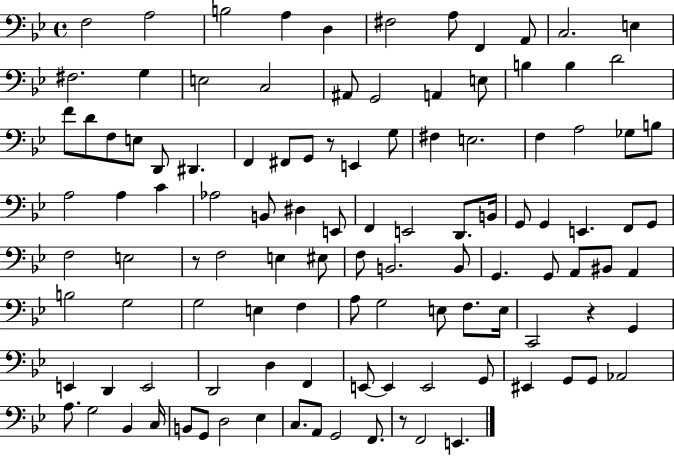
F3/h A3/h B3/h A3/q D3/q F#3/h A3/e F2/q A2/e C3/h. E3/q F#3/h. G3/q E3/h C3/h A#2/e G2/h A2/q E3/e B3/q B3/q D4/h F4/e D4/e F3/e E3/e D2/e D#2/q. F2/q F#2/e G2/e R/e E2/q G3/e F#3/q E3/h. F3/q A3/h Gb3/e B3/e A3/h A3/q C4/q Ab3/h B2/e D#3/q E2/e F2/q E2/h D2/e. B2/s G2/e G2/q E2/q. F2/e G2/e F3/h E3/h R/e F3/h E3/q E#3/e F3/e B2/h. B2/e G2/q. G2/e A2/e B#2/e A2/q B3/h G3/h G3/h E3/q F3/q A3/e G3/h E3/e F3/e. E3/s C2/h R/q G2/q E2/q D2/q E2/h D2/h D3/q F2/q E2/e E2/q E2/h G2/e E#2/q G2/e G2/e Ab2/h A3/e. G3/h Bb2/q C3/s B2/e G2/e D3/h Eb3/q C3/e. A2/e G2/h F2/e. R/e F2/h E2/q.